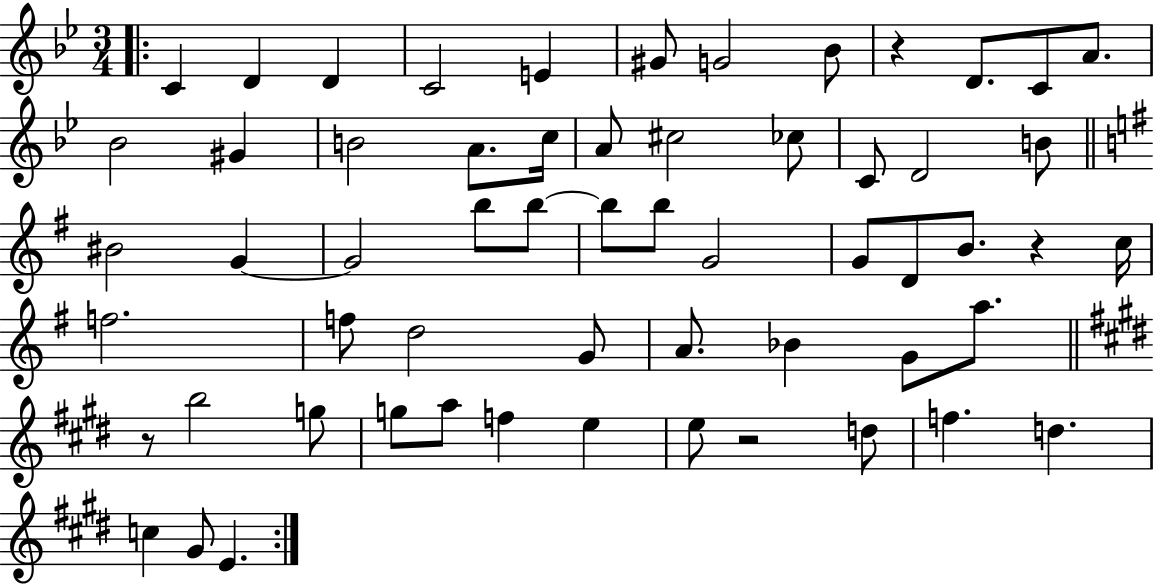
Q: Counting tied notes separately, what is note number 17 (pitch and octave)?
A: A4